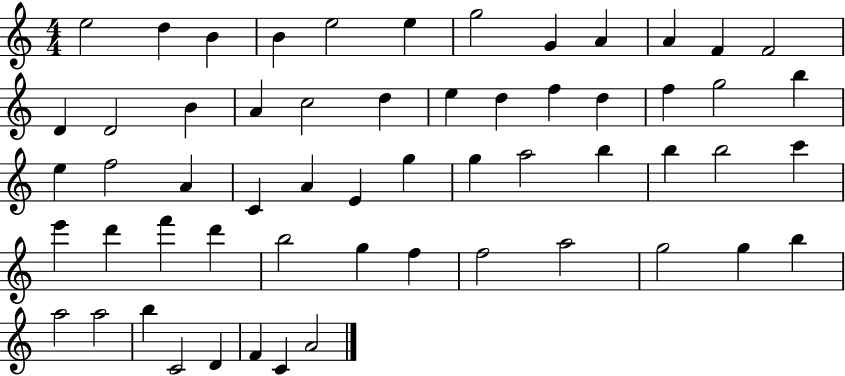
{
  \clef treble
  \numericTimeSignature
  \time 4/4
  \key c \major
  e''2 d''4 b'4 | b'4 e''2 e''4 | g''2 g'4 a'4 | a'4 f'4 f'2 | \break d'4 d'2 b'4 | a'4 c''2 d''4 | e''4 d''4 f''4 d''4 | f''4 g''2 b''4 | \break e''4 f''2 a'4 | c'4 a'4 e'4 g''4 | g''4 a''2 b''4 | b''4 b''2 c'''4 | \break e'''4 d'''4 f'''4 d'''4 | b''2 g''4 f''4 | f''2 a''2 | g''2 g''4 b''4 | \break a''2 a''2 | b''4 c'2 d'4 | f'4 c'4 a'2 | \bar "|."
}